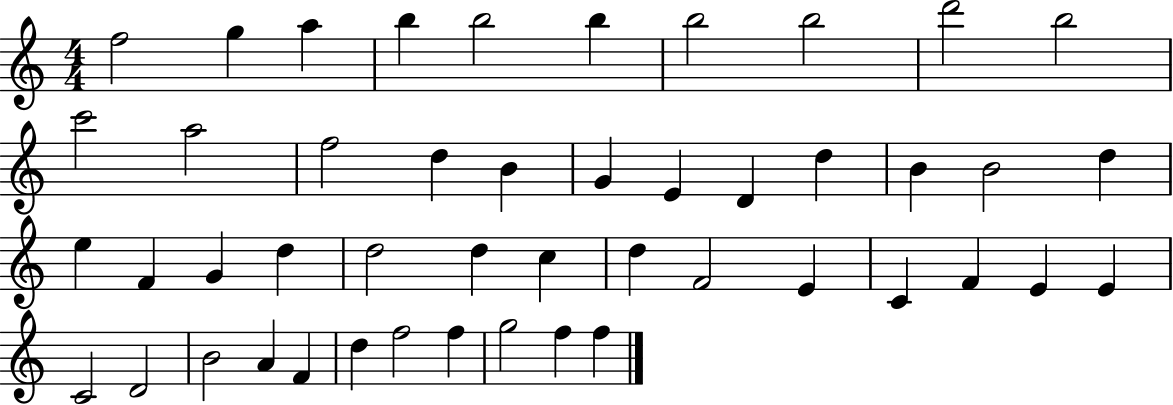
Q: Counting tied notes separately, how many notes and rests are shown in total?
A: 47